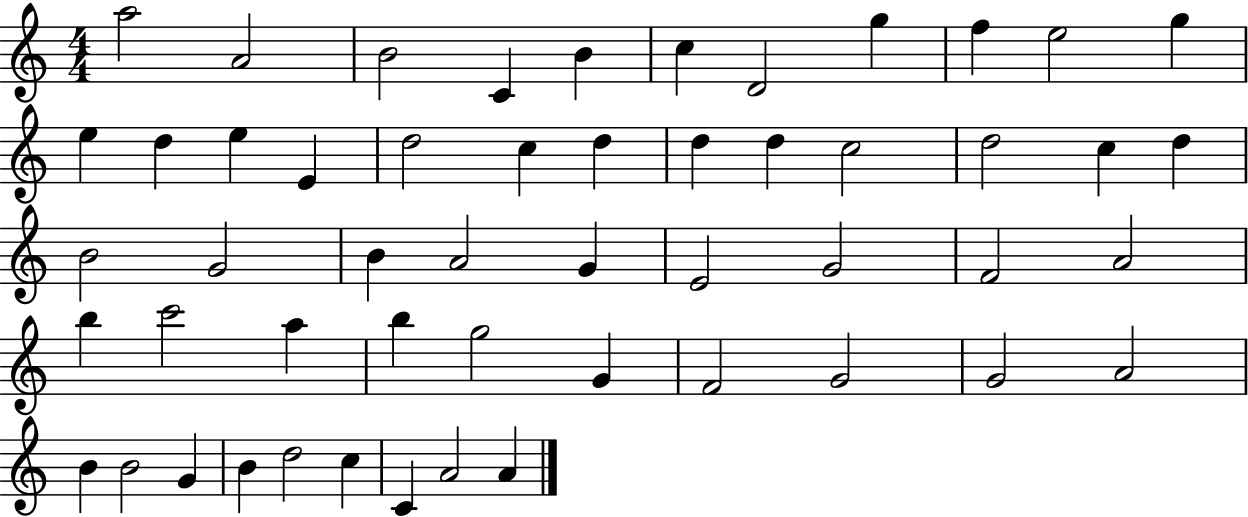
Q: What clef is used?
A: treble